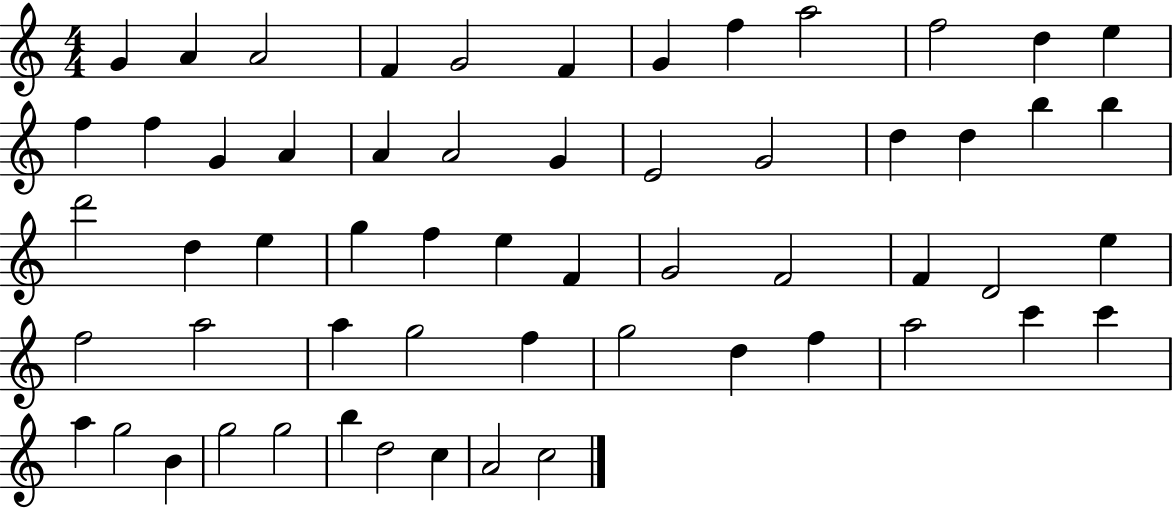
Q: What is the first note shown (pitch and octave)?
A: G4